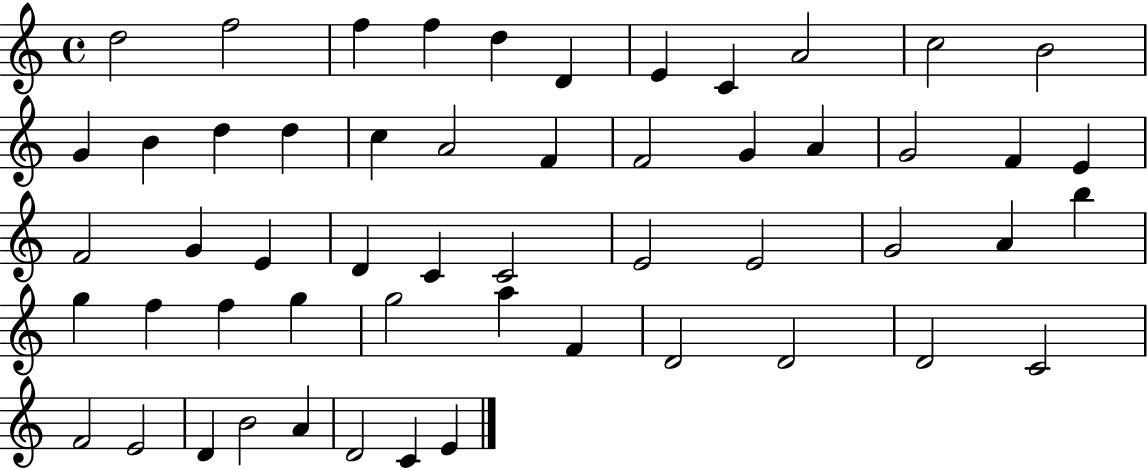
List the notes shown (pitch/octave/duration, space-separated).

D5/h F5/h F5/q F5/q D5/q D4/q E4/q C4/q A4/h C5/h B4/h G4/q B4/q D5/q D5/q C5/q A4/h F4/q F4/h G4/q A4/q G4/h F4/q E4/q F4/h G4/q E4/q D4/q C4/q C4/h E4/h E4/h G4/h A4/q B5/q G5/q F5/q F5/q G5/q G5/h A5/q F4/q D4/h D4/h D4/h C4/h F4/h E4/h D4/q B4/h A4/q D4/h C4/q E4/q